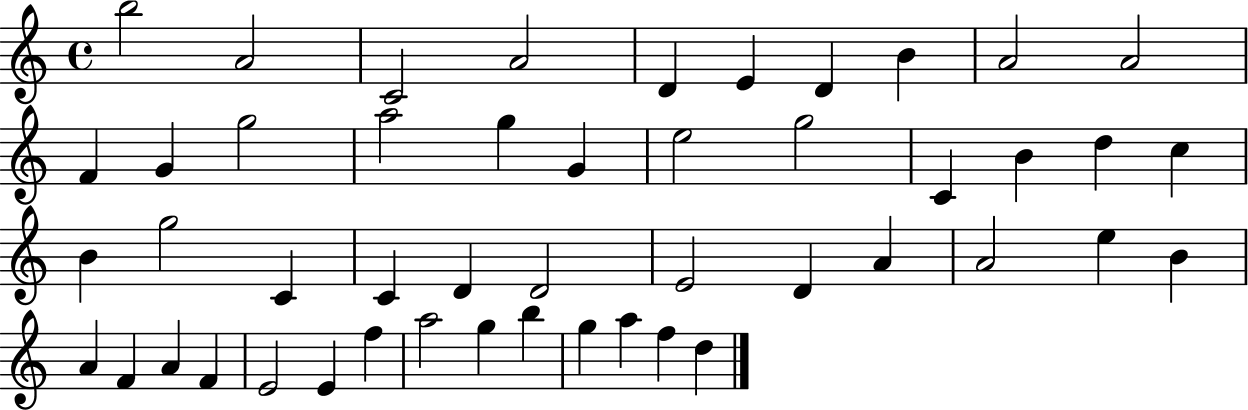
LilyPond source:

{
  \clef treble
  \time 4/4
  \defaultTimeSignature
  \key c \major
  b''2 a'2 | c'2 a'2 | d'4 e'4 d'4 b'4 | a'2 a'2 | \break f'4 g'4 g''2 | a''2 g''4 g'4 | e''2 g''2 | c'4 b'4 d''4 c''4 | \break b'4 g''2 c'4 | c'4 d'4 d'2 | e'2 d'4 a'4 | a'2 e''4 b'4 | \break a'4 f'4 a'4 f'4 | e'2 e'4 f''4 | a''2 g''4 b''4 | g''4 a''4 f''4 d''4 | \break \bar "|."
}